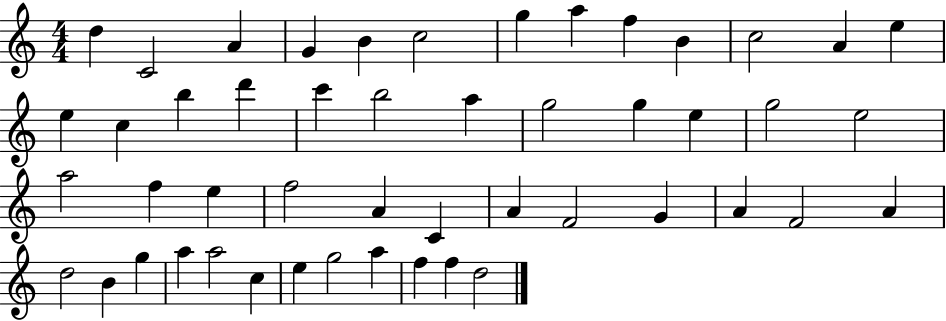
{
  \clef treble
  \numericTimeSignature
  \time 4/4
  \key c \major
  d''4 c'2 a'4 | g'4 b'4 c''2 | g''4 a''4 f''4 b'4 | c''2 a'4 e''4 | \break e''4 c''4 b''4 d'''4 | c'''4 b''2 a''4 | g''2 g''4 e''4 | g''2 e''2 | \break a''2 f''4 e''4 | f''2 a'4 c'4 | a'4 f'2 g'4 | a'4 f'2 a'4 | \break d''2 b'4 g''4 | a''4 a''2 c''4 | e''4 g''2 a''4 | f''4 f''4 d''2 | \break \bar "|."
}